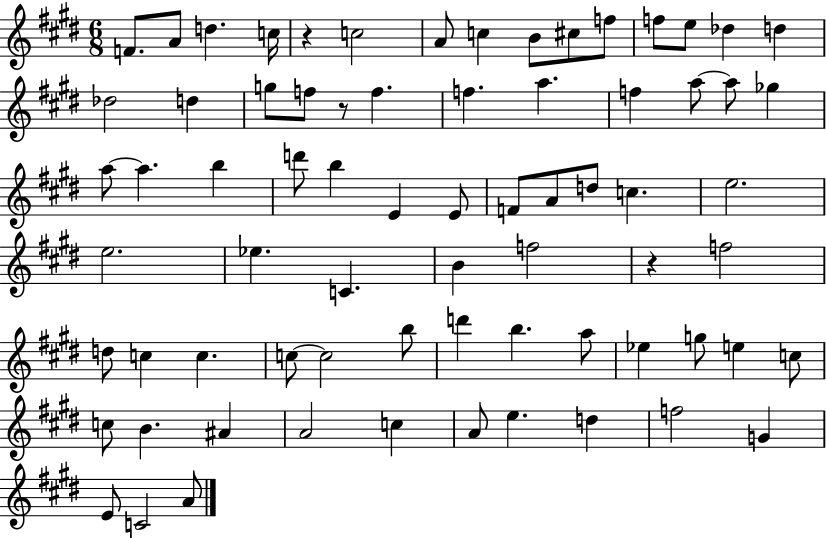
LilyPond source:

{
  \clef treble
  \numericTimeSignature
  \time 6/8
  \key e \major
  f'8. a'8 d''4. c''16 | r4 c''2 | a'8 c''4 b'8 cis''8 f''8 | f''8 e''8 des''4 d''4 | \break des''2 d''4 | g''8 f''8 r8 f''4. | f''4. a''4. | f''4 a''8~ a''8 ges''4 | \break a''8~ a''4. b''4 | d'''8 b''4 e'4 e'8 | f'8 a'8 d''8 c''4. | e''2. | \break e''2. | ees''4. c'4. | b'4 f''2 | r4 f''2 | \break d''8 c''4 c''4. | c''8~ c''2 b''8 | d'''4 b''4. a''8 | ees''4 g''8 e''4 c''8 | \break c''8 b'4. ais'4 | a'2 c''4 | a'8 e''4. d''4 | f''2 g'4 | \break e'8 c'2 a'8 | \bar "|."
}